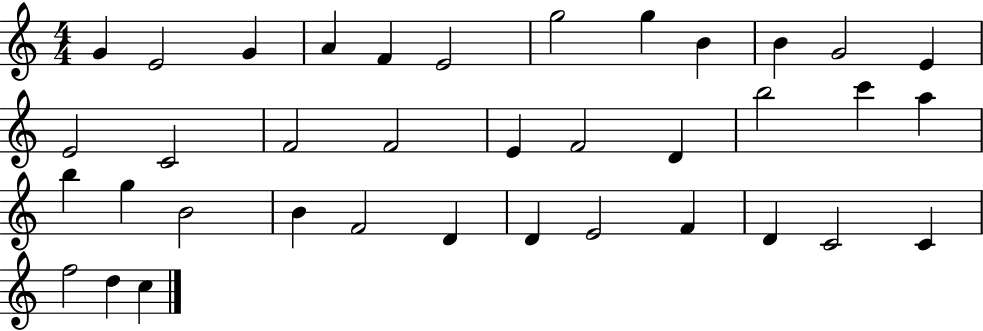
{
  \clef treble
  \numericTimeSignature
  \time 4/4
  \key c \major
  g'4 e'2 g'4 | a'4 f'4 e'2 | g''2 g''4 b'4 | b'4 g'2 e'4 | \break e'2 c'2 | f'2 f'2 | e'4 f'2 d'4 | b''2 c'''4 a''4 | \break b''4 g''4 b'2 | b'4 f'2 d'4 | d'4 e'2 f'4 | d'4 c'2 c'4 | \break f''2 d''4 c''4 | \bar "|."
}